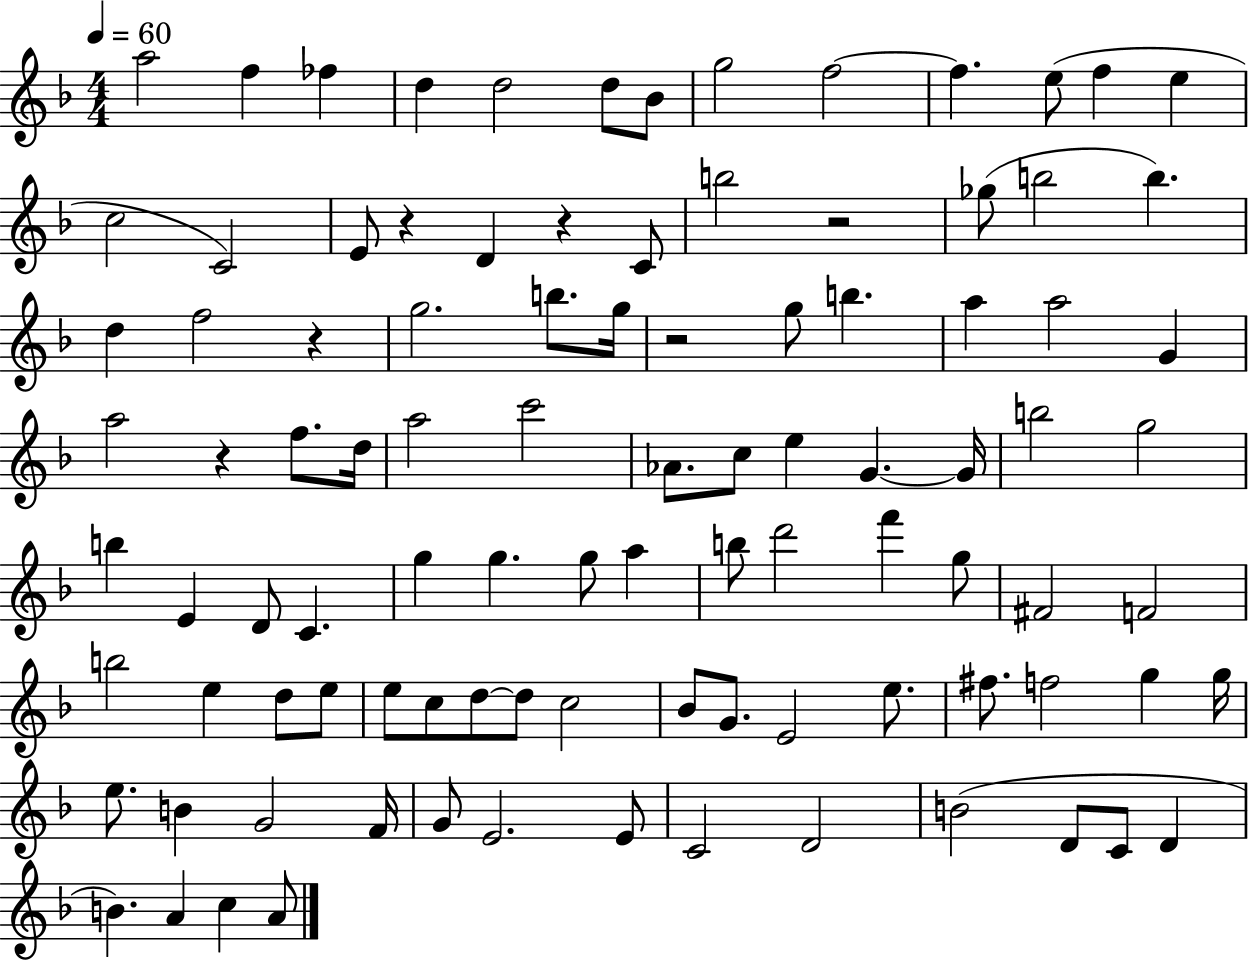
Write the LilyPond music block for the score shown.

{
  \clef treble
  \numericTimeSignature
  \time 4/4
  \key f \major
  \tempo 4 = 60
  a''2 f''4 fes''4 | d''4 d''2 d''8 bes'8 | g''2 f''2~ | f''4. e''8( f''4 e''4 | \break c''2 c'2) | e'8 r4 d'4 r4 c'8 | b''2 r2 | ges''8( b''2 b''4.) | \break d''4 f''2 r4 | g''2. b''8. g''16 | r2 g''8 b''4. | a''4 a''2 g'4 | \break a''2 r4 f''8. d''16 | a''2 c'''2 | aes'8. c''8 e''4 g'4.~ g'16 | b''2 g''2 | \break b''4 e'4 d'8 c'4. | g''4 g''4. g''8 a''4 | b''8 d'''2 f'''4 g''8 | fis'2 f'2 | \break b''2 e''4 d''8 e''8 | e''8 c''8 d''8~ d''8 c''2 | bes'8 g'8. e'2 e''8. | fis''8. f''2 g''4 g''16 | \break e''8. b'4 g'2 f'16 | g'8 e'2. e'8 | c'2 d'2 | b'2( d'8 c'8 d'4 | \break b'4.) a'4 c''4 a'8 | \bar "|."
}